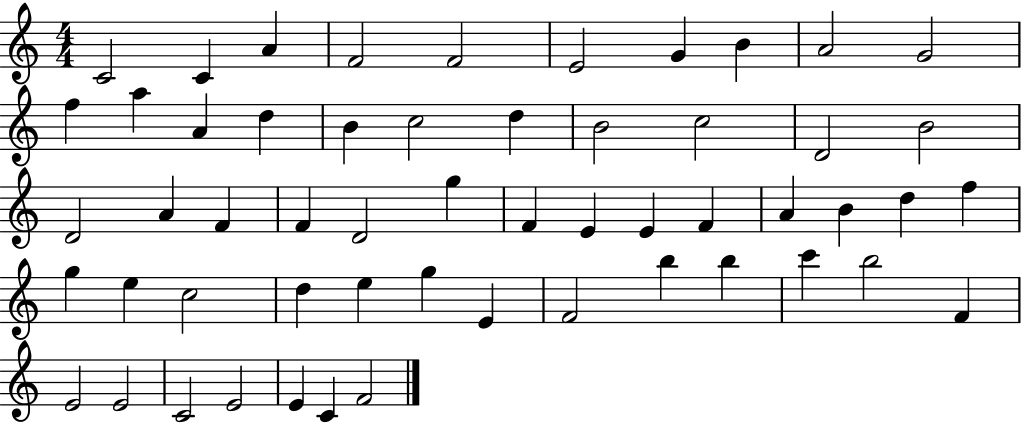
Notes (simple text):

C4/h C4/q A4/q F4/h F4/h E4/h G4/q B4/q A4/h G4/h F5/q A5/q A4/q D5/q B4/q C5/h D5/q B4/h C5/h D4/h B4/h D4/h A4/q F4/q F4/q D4/h G5/q F4/q E4/q E4/q F4/q A4/q B4/q D5/q F5/q G5/q E5/q C5/h D5/q E5/q G5/q E4/q F4/h B5/q B5/q C6/q B5/h F4/q E4/h E4/h C4/h E4/h E4/q C4/q F4/h